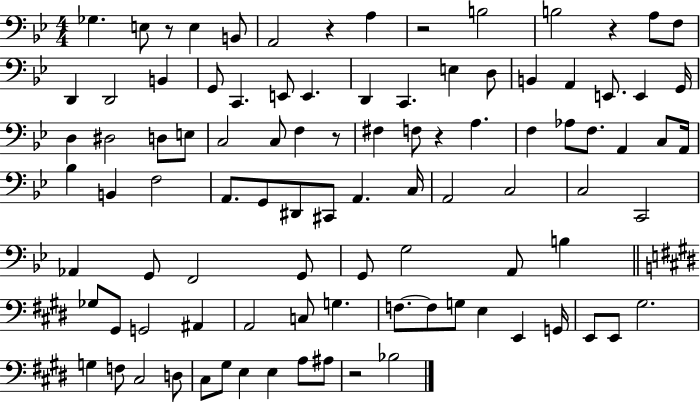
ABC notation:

X:1
T:
M:4/4
L:1/8
K:Bb clef=bass
_G,3 =E, z =E,2 =B,, | A,,4 z2 A,2 | z4 =B,4 | =B,4 z2 A, F, |
D,,2 D,,4 =B,,2 | G,, C,,3 =E,, =E,,3 | D,,2 C,,3 =E,2 D, | =B,,2 A,,2 =E,,3/2 =E,,2 G,,/2 |
D,2 ^D,4 =D, =E, | C,4 C, F,2 z | ^F,2 =F, z2 A,3 | F,2 _A, F,3/2 =A,,2 C, =A,,/2 |
B,2 =B,,2 F,4 | A,,3/2 G,, ^D,, ^C,, A,,3 =C,/2 | A,,4 C,4 | C,4 C,,4 |
_A,,2 G,, F,,4 G,, | G,, G,4 A,, =B,2 ||
K:E clef=bass
_G, ^G,, =G,,4 ^A,,2 | A,,4 =C, =G,3 | =F,3/2- =F, =G, E,2 E,,2 =G,,/2 | E,, E,, G,6 |
=G,2 =F, C,4 =D, | C, G, E,2 E,2 A, ^A, | z4 _B,4 |]